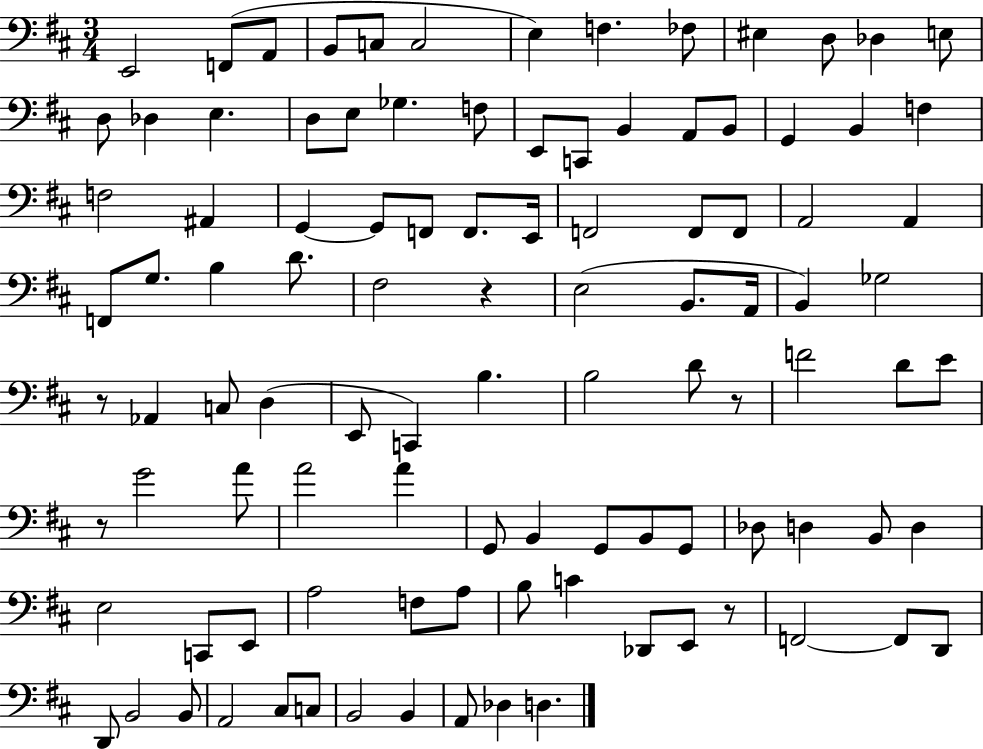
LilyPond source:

{
  \clef bass
  \numericTimeSignature
  \time 3/4
  \key d \major
  e,2 f,8( a,8 | b,8 c8 c2 | e4) f4. fes8 | eis4 d8 des4 e8 | \break d8 des4 e4. | d8 e8 ges4. f8 | e,8 c,8 b,4 a,8 b,8 | g,4 b,4 f4 | \break f2 ais,4 | g,4~ g,8 f,8 f,8. e,16 | f,2 f,8 f,8 | a,2 a,4 | \break f,8 g8. b4 d'8. | fis2 r4 | e2( b,8. a,16 | b,4) ges2 | \break r8 aes,4 c8 d4( | e,8 c,4) b4. | b2 d'8 r8 | f'2 d'8 e'8 | \break r8 g'2 a'8 | a'2 a'4 | g,8 b,4 g,8 b,8 g,8 | des8 d4 b,8 d4 | \break e2 c,8 e,8 | a2 f8 a8 | b8 c'4 des,8 e,8 r8 | f,2~ f,8 d,8 | \break d,8 b,2 b,8 | a,2 cis8 c8 | b,2 b,4 | a,8 des4 d4. | \break \bar "|."
}